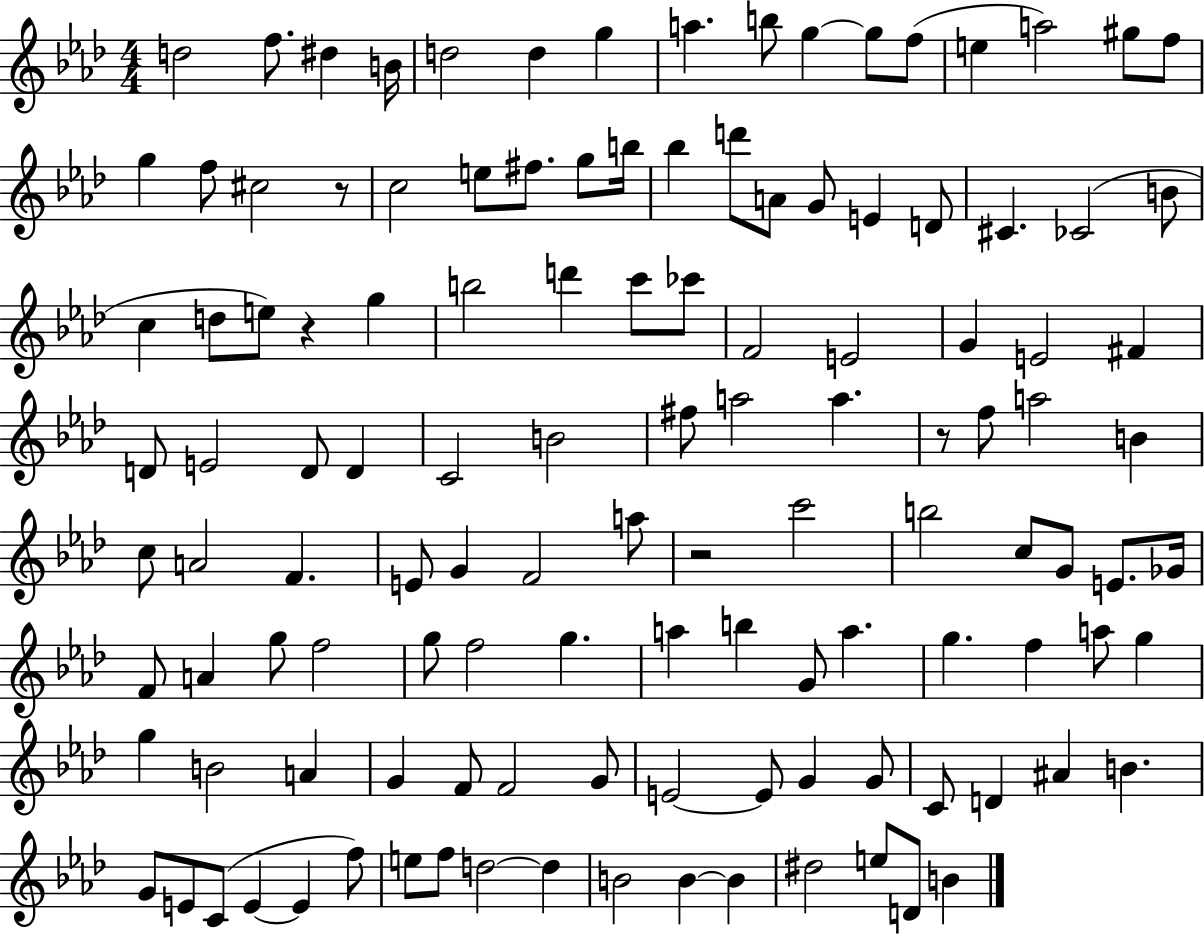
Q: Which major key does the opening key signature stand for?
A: Ab major